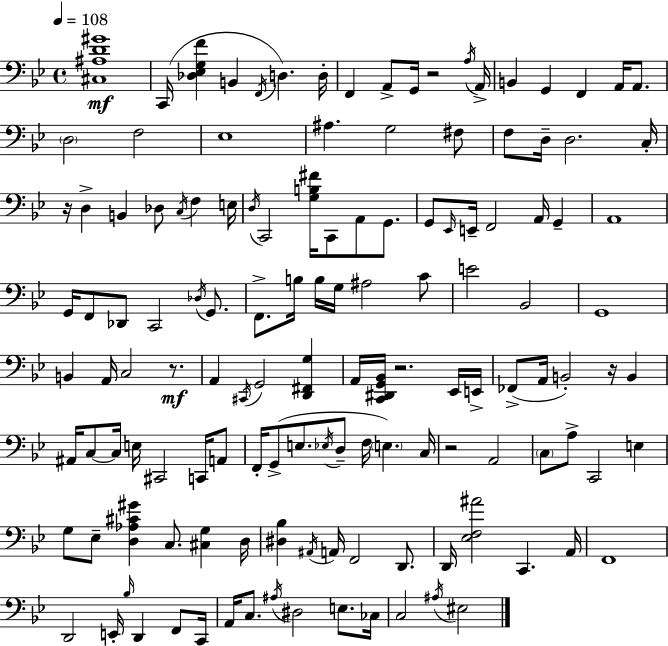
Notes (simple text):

[C#3,A#3,D4,G#4]/w C2/s [Db3,Eb3,G3,F4]/q B2/q {F2/s} D3/q. D3/s F2/q A2/e G2/s R/h {A3/s} A2/s B2/q G2/q F2/q A2/s A2/e. D3/h F3/h Eb3/w A#3/q. G3/h F#3/e F3/e D3/s D3/h. C3/s R/s D3/q B2/q Db3/e {C3/s} F3/q E3/s {D3/s} C2/h [G3,B3,F#4]/s C2/e A2/e G2/e. G2/e {Eb2/s} E2/s F2/h A2/s G2/q A2/w G2/s F2/e Db2/e C2/h {Db3/s} G2/e. F2/e. B3/s B3/s G3/s A#3/h C4/e E4/h Bb2/h G2/w B2/q A2/s C3/h R/e. A2/q {C#2/s} G2/h [D2,F#2,G3]/q A2/s [C2,D#2,G2,Bb2]/s R/h. Eb2/s E2/s Fb2/e A2/s B2/h R/s B2/q A#2/s C3/e C3/s E3/s C#2/h C2/s A2/e F2/s G2/e E3/e. {Eb3/s} D3/e F3/s E3/q. C3/s R/h A2/h C3/e A3/e C2/h E3/q G3/e Eb3/e [D3,Ab3,C#4,G#4]/q C3/e. [C#3,G3]/q D3/s [D#3,Bb3]/q {A#2/s} A2/s F2/h D2/e. D2/s [Eb3,F3,A#4]/h C2/q. A2/s F2/w D2/h E2/s {Bb3/s} D2/q F2/e C2/s A2/s C3/e. {A#3/s} D#3/h E3/e. Cb3/s C3/h {A#3/s} E#3/h